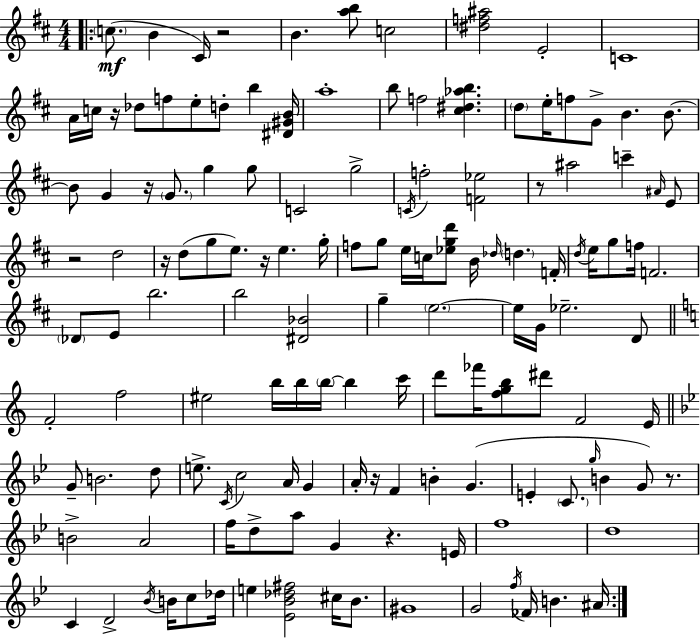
C5/e. B4/q C#4/s R/h B4/q. [A5,B5]/e C5/h [D#5,F5,A#5]/h E4/h C4/w A4/s C5/s R/s Db5/e F5/e E5/e D5/e B5/q [D#4,G#4,B4]/s A5/w B5/e F5/h [C#5,D#5,Ab5,B5]/q. D5/e E5/s F5/e G4/e B4/q. B4/e. B4/e G4/q R/s G4/e. G5/q G5/e C4/h G5/h {C4/s} F5/h [F4,Eb5]/h R/e A#5/h C6/q {A#4/s} E4/e R/h D5/h R/s D5/e G5/e E5/e. R/s E5/q. G5/s F5/e G5/e E5/s C5/s [Eb5,G5,D6]/e B4/s {Db5/s} D5/q. F4/s {D5/s} E5/s G5/e F5/s F4/h. Db4/e E4/e B5/h. B5/h [D#4,Bb4]/h G5/q E5/h. E5/s G4/s Eb5/h. D4/e F4/h F5/h E#5/h B5/s B5/s B5/s B5/q C6/s D6/e Fb6/s [F5,G5,B5]/e D#6/e F4/h E4/s G4/e B4/h. D5/e E5/e. {C4/s} C5/h A4/s G4/q A4/s R/s F4/q B4/q G4/q. E4/q C4/e. {G5/s} B4/q G4/e R/e. B4/h A4/h F5/s D5/e A5/e G4/q R/q. E4/s F5/w D5/w C4/q D4/h {Bb4/s} B4/s C5/e Db5/s E5/q [Eb4,Bb4,Db5,F#5]/h C#5/s Bb4/e. G#4/w G4/h {F5/s} Fb4/s B4/q. A#4/s